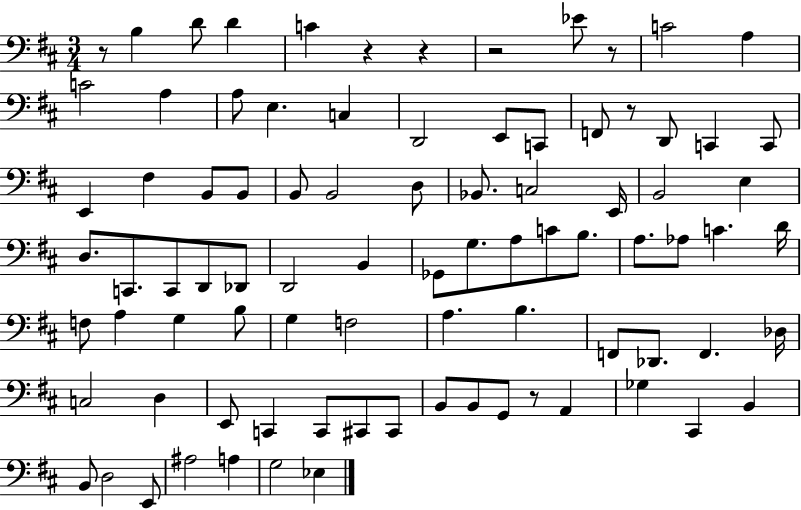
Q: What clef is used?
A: bass